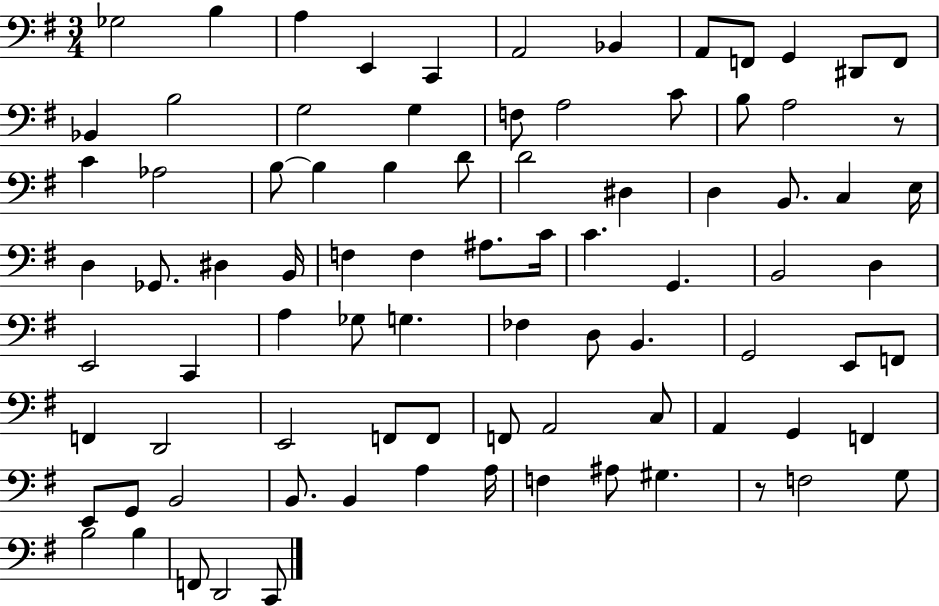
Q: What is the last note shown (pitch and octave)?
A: C2